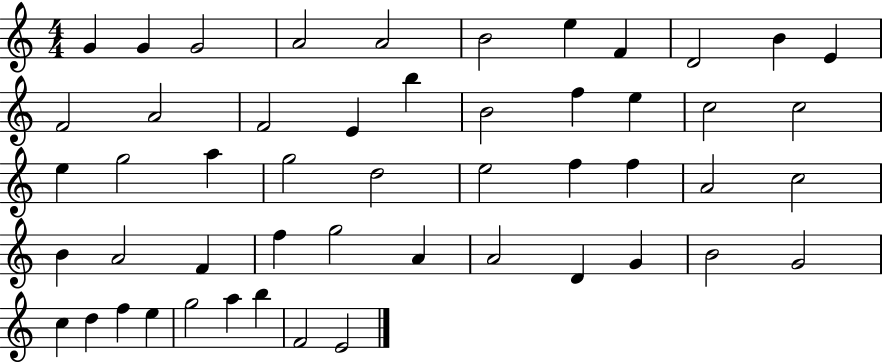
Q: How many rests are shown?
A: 0